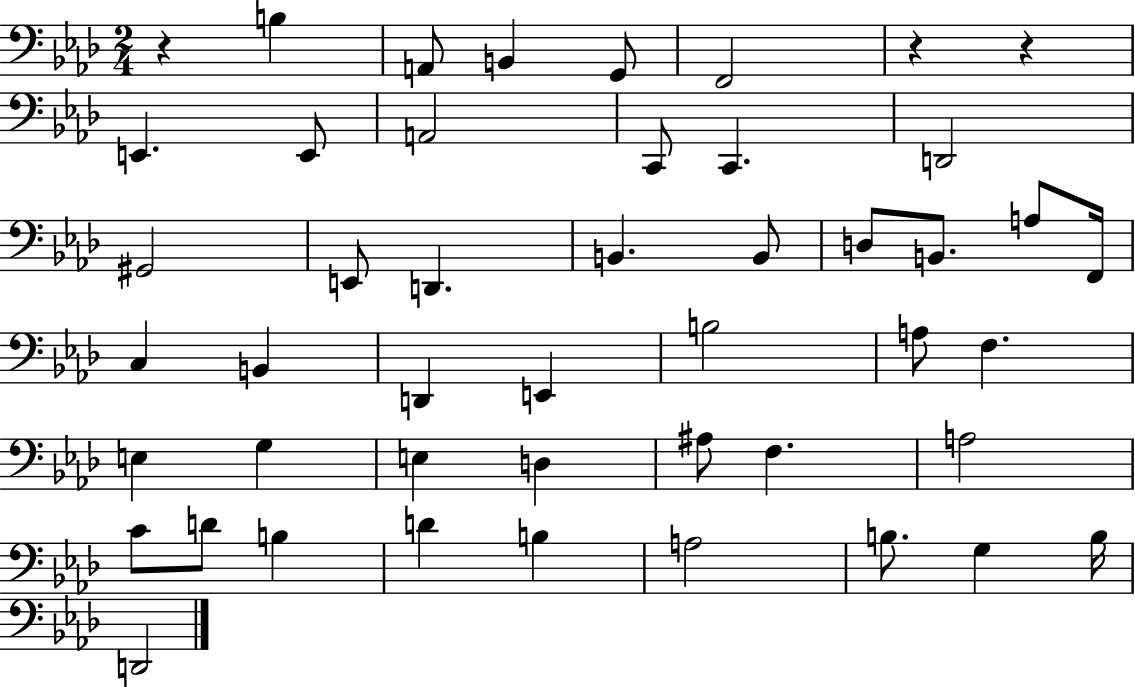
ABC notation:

X:1
T:
M:2/4
L:1/8
K:Ab clef=bass
z2 =B,2 | =A,, =B,,2 G,, | F,,4 | z2 z2 |
=E,,3 =E,, | =A,,4 | C,, C,,3 | =D,,4 |
^G,,4 | =E,, =D,,3 | =B,,3 =B,, | =D, =B,,3/2 =A, F,,/2 |
C,2 =B,,2 | =D,,2 =E,,2 | =B,4 | =A, F,3 |
=E,2 G,2 | =E,2 =D,2 | ^A, F,3 | =A,4 |
C =D =B,2 | =D2 =B,2 | =A,4 | =B,3/2 G,2 =B,/2 |
=D,,4 |]